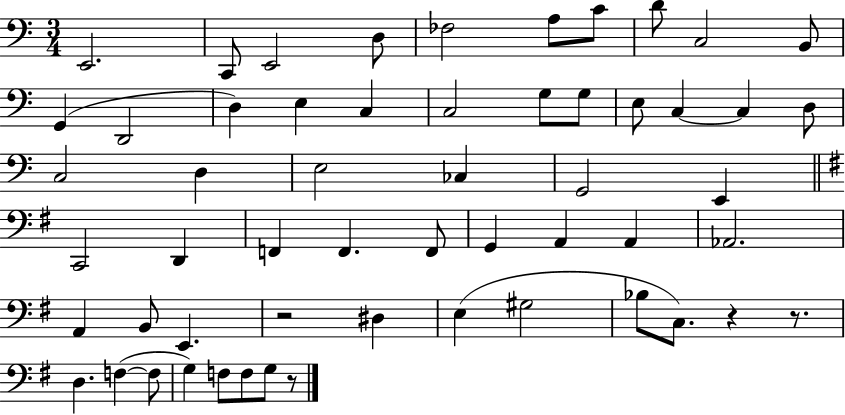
X:1
T:
M:3/4
L:1/8
K:C clef=bass
E,,6 | C,, E,,4 D, | _F,4 A, C | D C,4 B,, |
(G,,2 D,,4 | D,2) E,2 C,2 | C,4 G, G, | E, C,2- C,2 D, |
C,4 D,2 | E,4 _C,2 | G,,4 E,,2 ||
K:Em clef=bass
C,,4 D,,2 | =F,,2 =F,,3 =F,, | G,,2 A,,2 A,,2 | _A,,6 |
A,,2 B,, E,,3 | z4 ^D,2 | (E,2 ^G,4 | _B, C,3/2) z2 z3/2 |
D,3 (=F,2- =F, | G,2) =F, =F, G, z |]